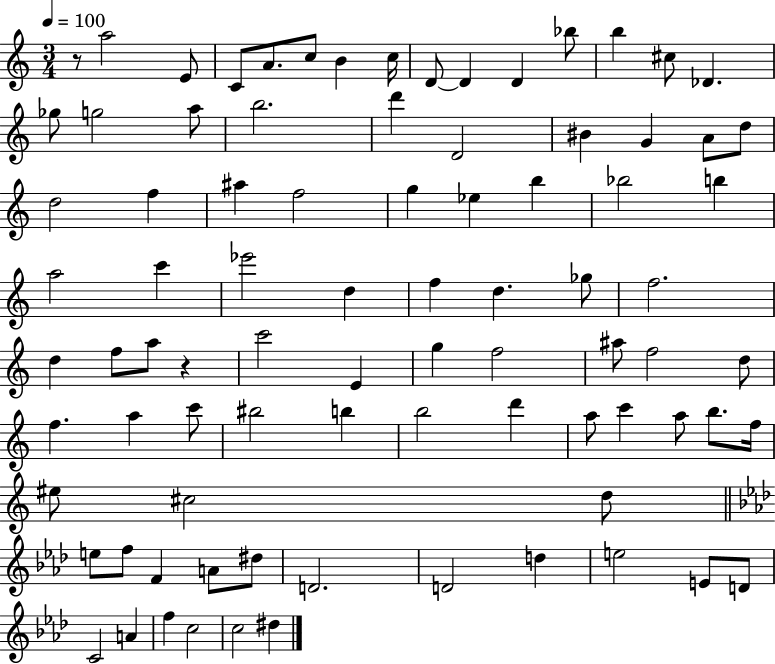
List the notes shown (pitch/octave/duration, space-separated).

R/e A5/h E4/e C4/e A4/e. C5/e B4/q C5/s D4/e D4/q D4/q Bb5/e B5/q C#5/e Db4/q. Gb5/e G5/h A5/e B5/h. D6/q D4/h B#4/q G4/q A4/e D5/e D5/h F5/q A#5/q F5/h G5/q Eb5/q B5/q Bb5/h B5/q A5/h C6/q Eb6/h D5/q F5/q D5/q. Gb5/e F5/h. D5/q F5/e A5/e R/q C6/h E4/q G5/q F5/h A#5/e F5/h D5/e F5/q. A5/q C6/e B#5/h B5/q B5/h D6/q A5/e C6/q A5/e B5/e. F5/s E#5/e C#5/h D5/e E5/e F5/e F4/q A4/e D#5/e D4/h. D4/h D5/q E5/h E4/e D4/e C4/h A4/q F5/q C5/h C5/h D#5/q